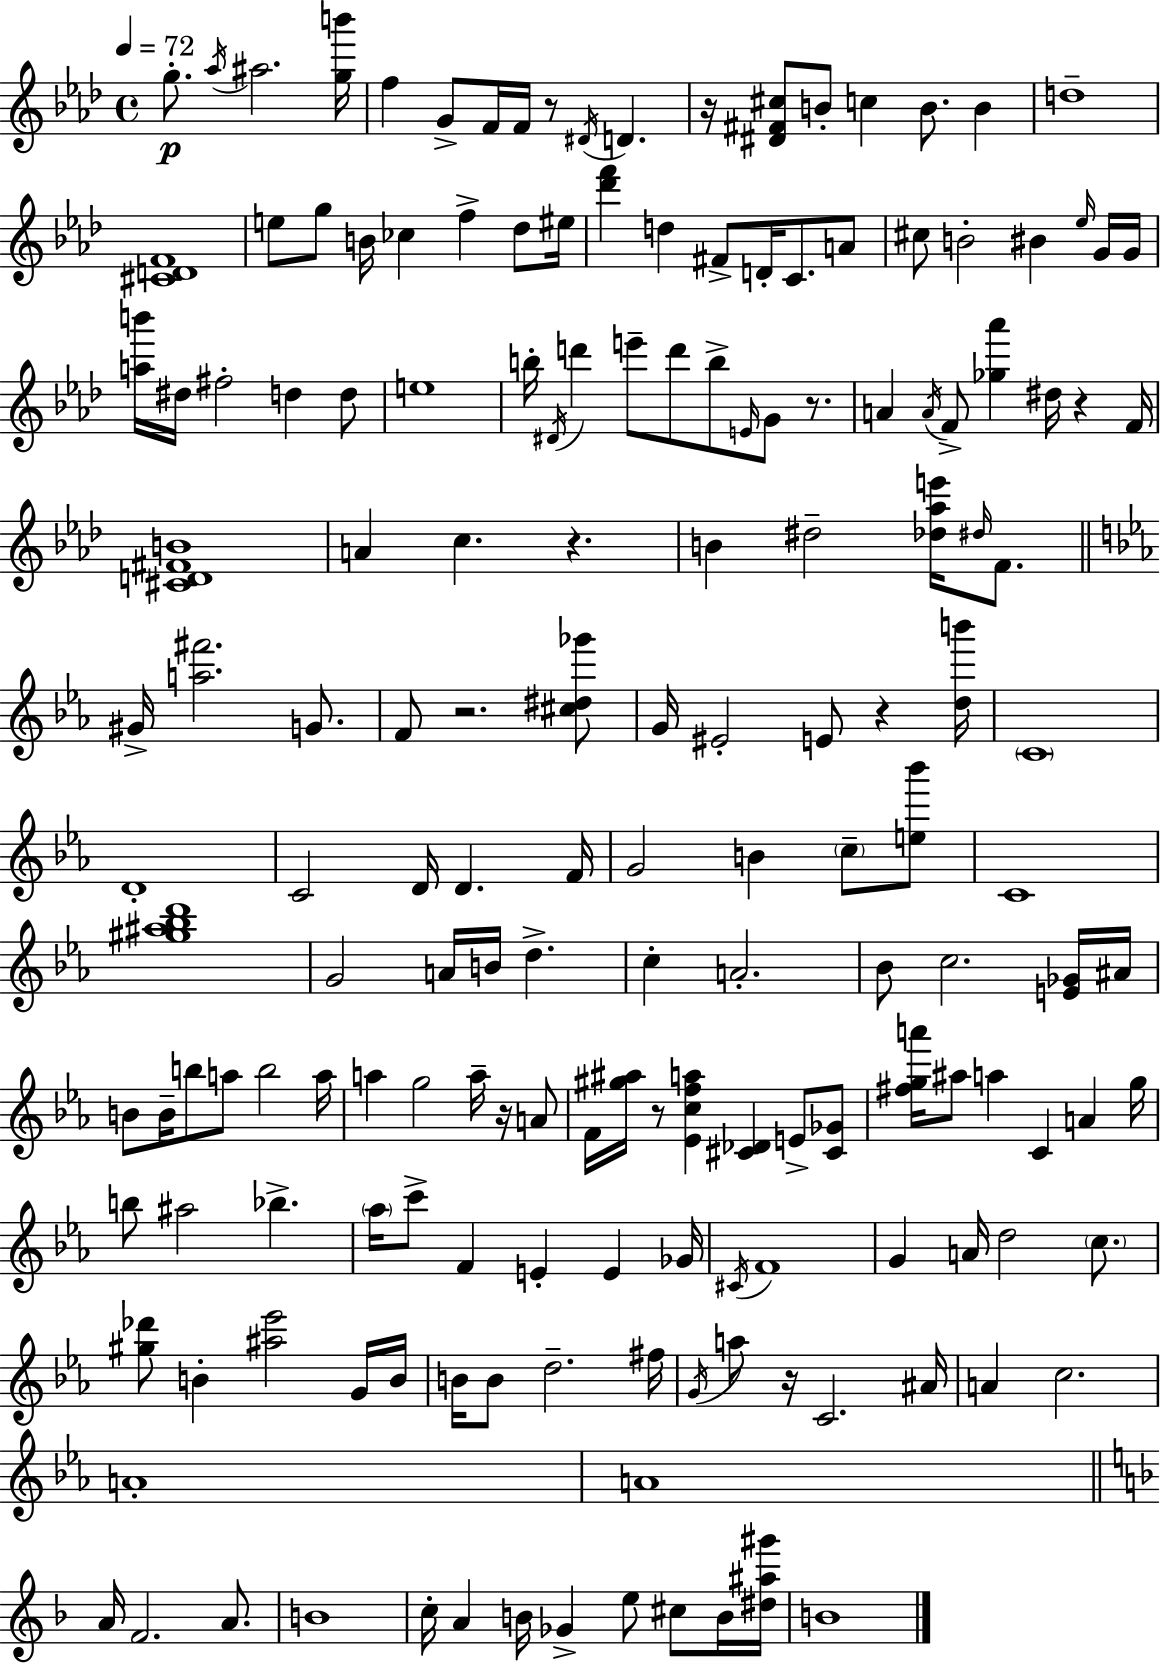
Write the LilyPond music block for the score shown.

{
  \clef treble
  \time 4/4
  \defaultTimeSignature
  \key aes \major
  \tempo 4 = 72
  g''8.-.\p \acciaccatura { aes''16 } ais''2. <g'' b'''>16 | f''4 g'8-> f'16 f'16 r8 \acciaccatura { dis'16 } d'4. | r16 <dis' fis' cis''>8 b'8-. c''4 b'8. b'4 | d''1-- | \break <cis' d' f'>1 | e''8 g''8 b'16 ces''4 f''4-> des''8 eis''16 | <des''' f'''>4 d''4 fis'8-> d'16-. c'8. a'8 | cis''8 b'2-. bis'4 \grace { ees''16 } g'16 g'16 | \break <a'' b'''>16 dis''16 fis''2-. d''4 d''8 | e''1 | b''16-. \acciaccatura { dis'16 } d'''4 e'''8-- d'''8 b''8-> \grace { e'16 } g'8 r8. | a'4 \acciaccatura { a'16 } f'8-> <ges'' aes'''>4 dis''16 r4 f'16 | \break <cis' d' fis' b'>1 | a'4 c''4. r4. | b'4 dis''2-- <des'' aes'' e'''>16 \grace { dis''16 } f'8. | \bar "||" \break \key ees \major gis'16-> <a'' fis'''>2. g'8. | f'8 r2. <cis'' dis'' ges'''>8 | g'16 eis'2-. e'8 r4 <d'' b'''>16 | \parenthesize c'1 | \break d'1-. | c'2 d'16 d'4. f'16 | g'2 b'4 \parenthesize c''8-- <e'' bes'''>8 | c'1 | \break <gis'' ais'' bes'' d'''>1 | g'2 a'16 b'16 d''4.-> | c''4-. a'2.-. | bes'8 c''2. <e' ges'>16 ais'16 | \break b'8 b'16-- b''8 a''8 b''2 a''16 | a''4 g''2 a''16-- r16 a'8 | f'16 <gis'' ais''>16 r8 <ees' c'' f'' a''>4 <cis' des'>4 e'8-> <cis' ges'>8 | <fis'' g'' a'''>16 ais''8 a''4 c'4 a'4 g''16 | \break b''8 ais''2 bes''4.-> | \parenthesize aes''16 c'''8-> f'4 e'4-. e'4 ges'16 | \acciaccatura { cis'16 } f'1 | g'4 a'16 d''2 \parenthesize c''8. | \break <gis'' des'''>8 b'4-. <ais'' ees'''>2 g'16 b'16 | b'16 b'8 d''2.-- fis''16 | \acciaccatura { g'16 } a''8 r16 c'2. ais'16 | a'4 c''2. | \break a'1-. | a'1 | \bar "||" \break \key f \major a'16 f'2. a'8. | b'1 | c''16-. a'4 b'16 ges'4-> e''8 cis''8 b'16 <dis'' ais'' gis'''>16 | b'1 | \break \bar "|."
}